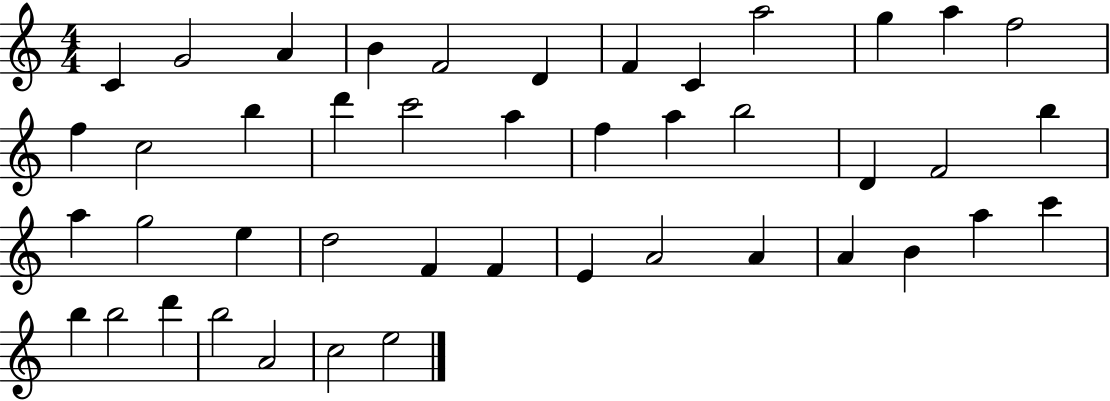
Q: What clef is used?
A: treble